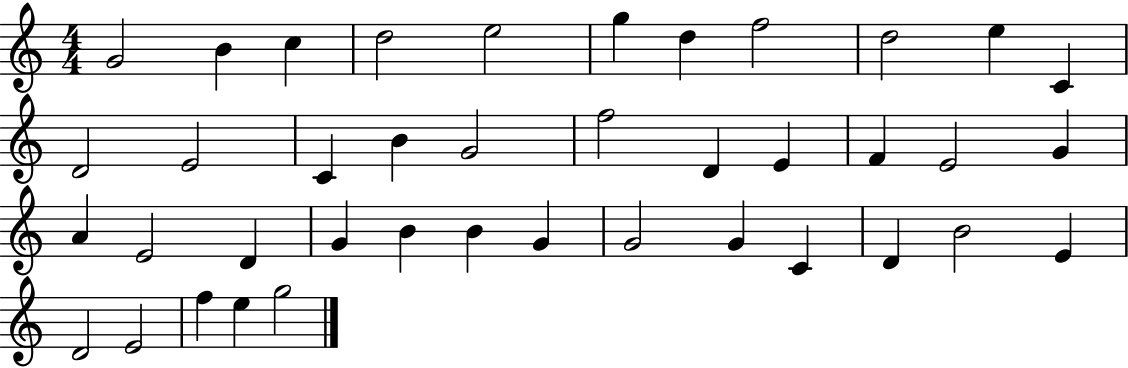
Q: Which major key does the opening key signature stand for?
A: C major